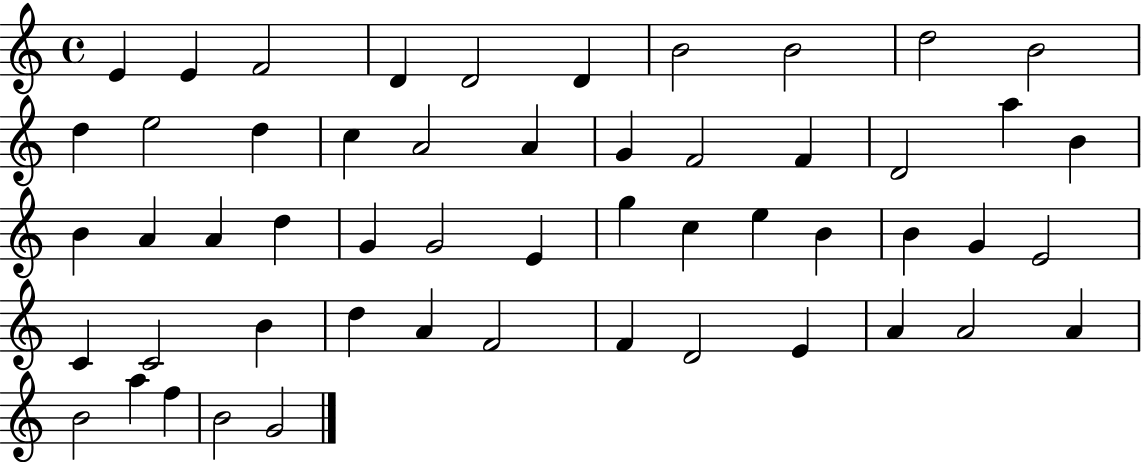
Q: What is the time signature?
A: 4/4